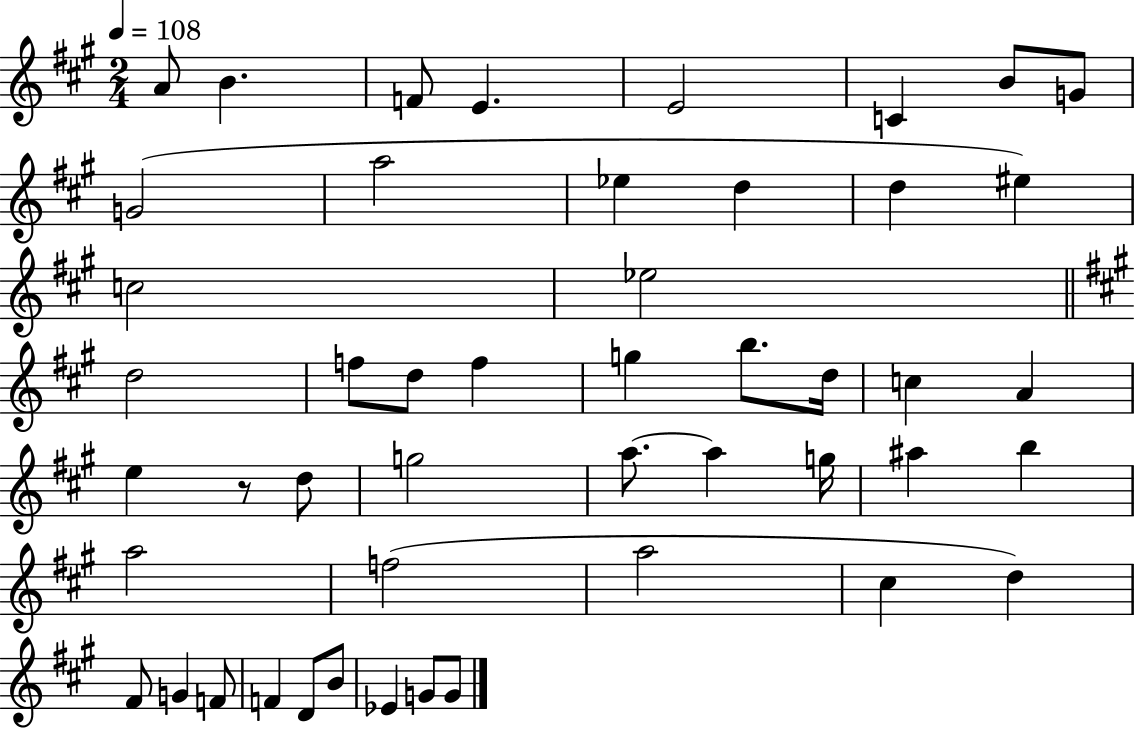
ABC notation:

X:1
T:
M:2/4
L:1/8
Q:1/4=108
K:A
A B3 | =F E3 | E4 | =C2 B =G |
(=G4 | a4 | _e2 d2 | d2 ^e2) |
=c4 | _e4 ||
K:A
d4 | =f d =f2 | =g2 b3/2 d/2 | =c2 A2 |
e2 z d | =g4 | a3/2- a2 =g/2 | ^a2 b2 |
a4 | (=f4 | a4 | c2 d2) |
F =G2 =F | =F2 D B | _E2 =G =G |]